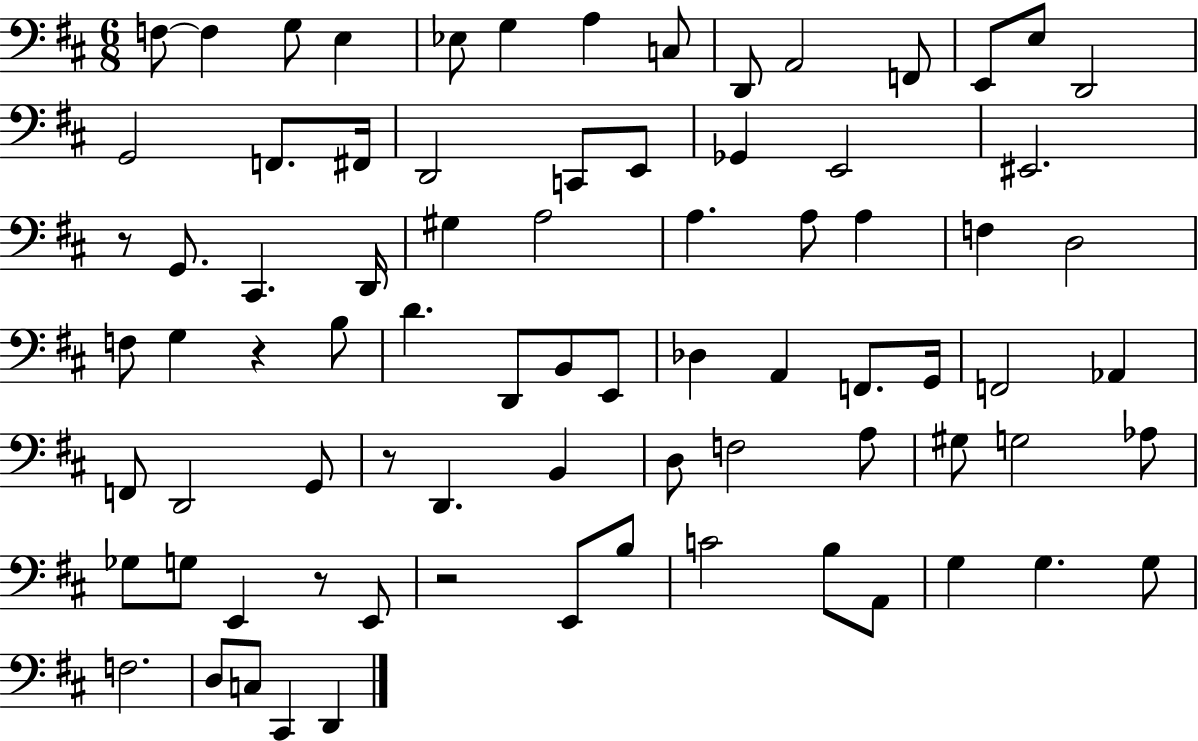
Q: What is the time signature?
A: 6/8